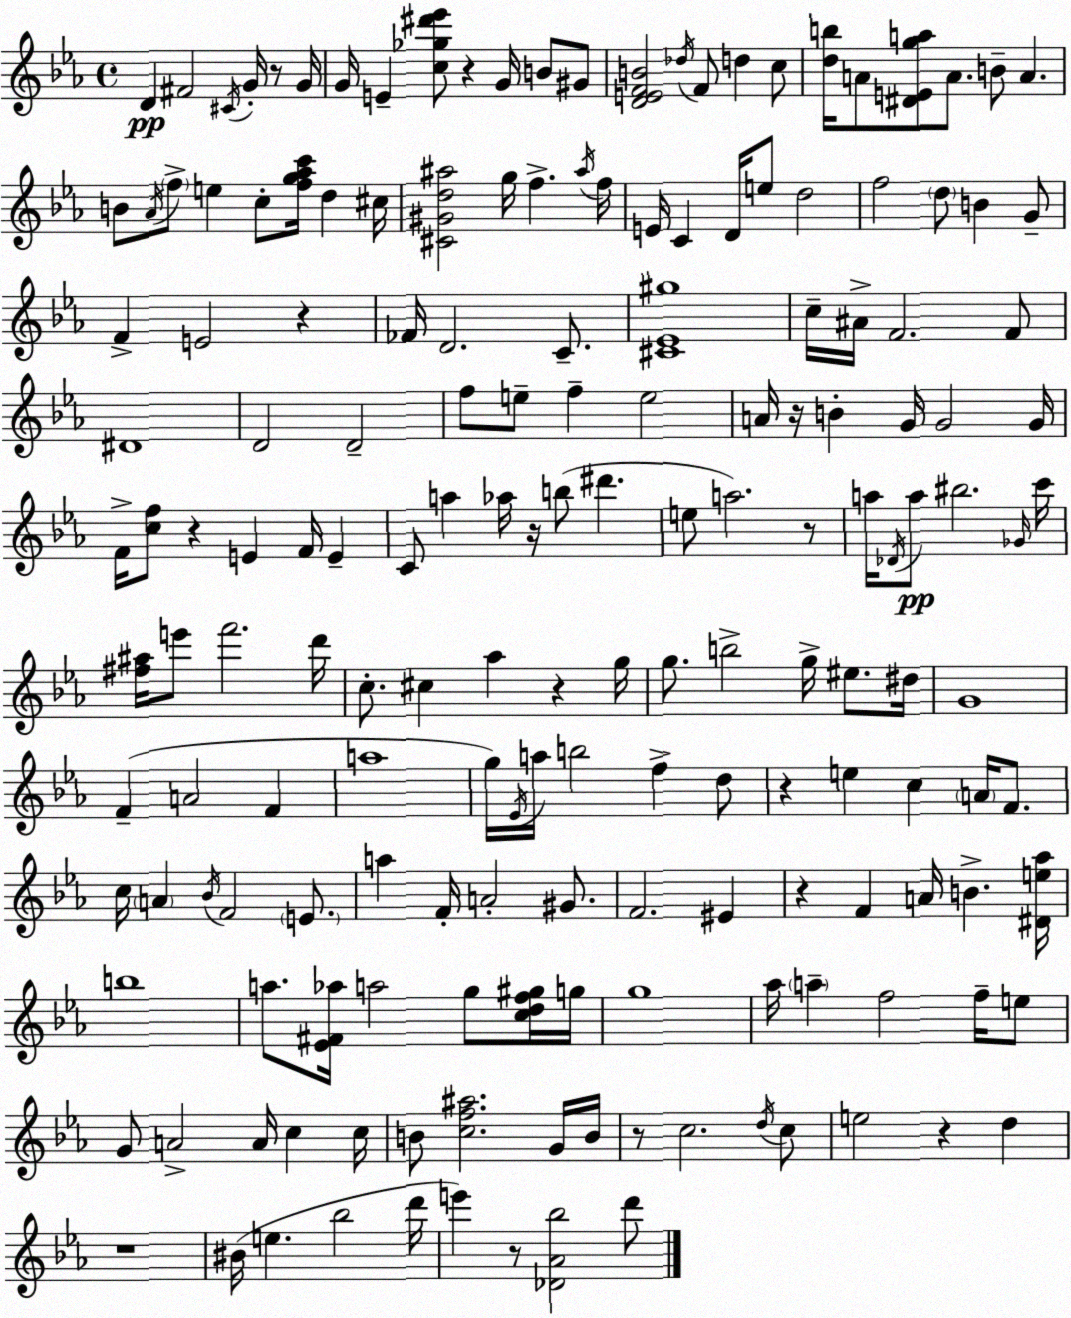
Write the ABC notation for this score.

X:1
T:
M:C
L:1/8
K:Eb
!pp!D2 ^F4 {/^C/2} .G/2 z G/2 | G/2 !tenuto!=E2 [c_g^d'_e'] z2 =G/2 =B ^G | [D=EF=B]4 {/_d/2} F =d2 c | [d=b]/2 =A [^D=Eg=a] =A3/2 !tenuto!=B =A3 |
=B {/A/2} !accent!f =e2 .c [fgac']/2 d2 ^c/2 | [^C^Gd^a]4 =g/2 !accent!f3 {/^a/2} f/2 | =E/2 C2 D/2 =e d4 | f4 d =B2 !tenuto!G |
!accent!F2 =E4 z2 | _F/2 D6 !tenuto!C3/2 | [^CE^g]8 | !tenuto!c/2 !accent!^A/2 F6 F |
^D8 | D4 !tenuto!D4 | f !tenuto!=e !tenuto!f2 =e4 | =A/2 z/2 .=B2 G/2 G4 G/2 |
!accent!F/2 [cf] z2 =E2 F/2 !tenuto!=E2 | C =a2 _a/2 z/2 (=b ^d'3 | =e =a6) z | =a/2 {/_D/2} !pp!=a ^b6 {_G/2} c'/2 |
[^f^a]/2 =e' =f'6 d'/2 | .c3/2 ^c2 a2 z2 g/2 | g3/2 !accent!=b4 !accent!g/2 ^e3/2 ^d/2 | G8 |
(!tenuto!F2 =A4 F2 | =a8 | g/2) {/E/2} =a/2 =b4 !accent!f2 d | z2 =e2 c2 =A/2 F3/2 |
c/2 =A2 {/B/2} F4 =E3/2 | =a2 .F/2 .=A4 ^G3/2 | F6 ^E2 | z2 F2 =A/2 !accent!=B3 [^D=e_a]/2 |
=b8 | =a3/2 [E^F_a]/2 =a4 g [cd=f^g]/2 =g/2 | g8 | a/2 !tenuto!=a2 f4 !tenuto!f/2 =e |
G !accent!=A4 =A/2 c2 c/2 | =B [cf^a]6 G/2 =B/2 | z c6 {/d/2} c | =e4 z2 d2 |
z8 | (^B/2 =e3 _b4 d'/2 | =e'2) z [_DAb]4 =d' |]